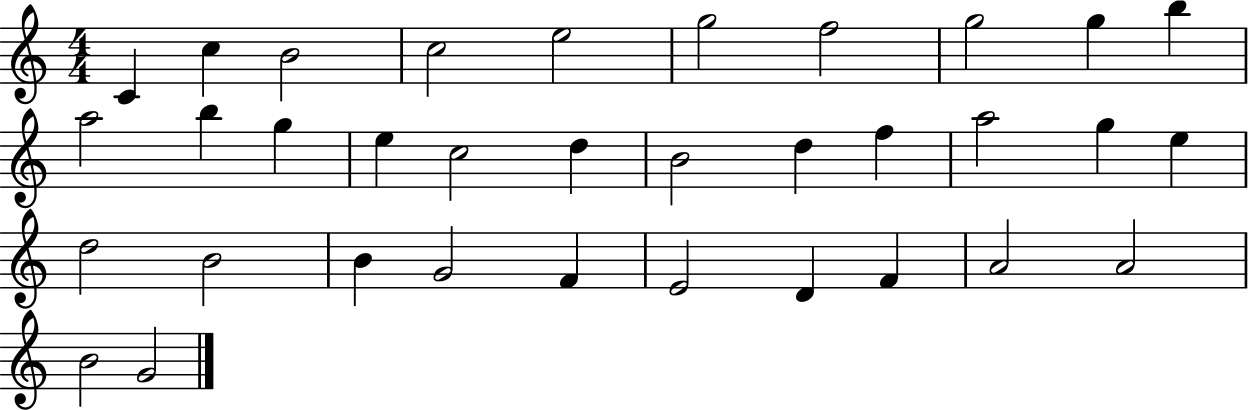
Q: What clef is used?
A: treble